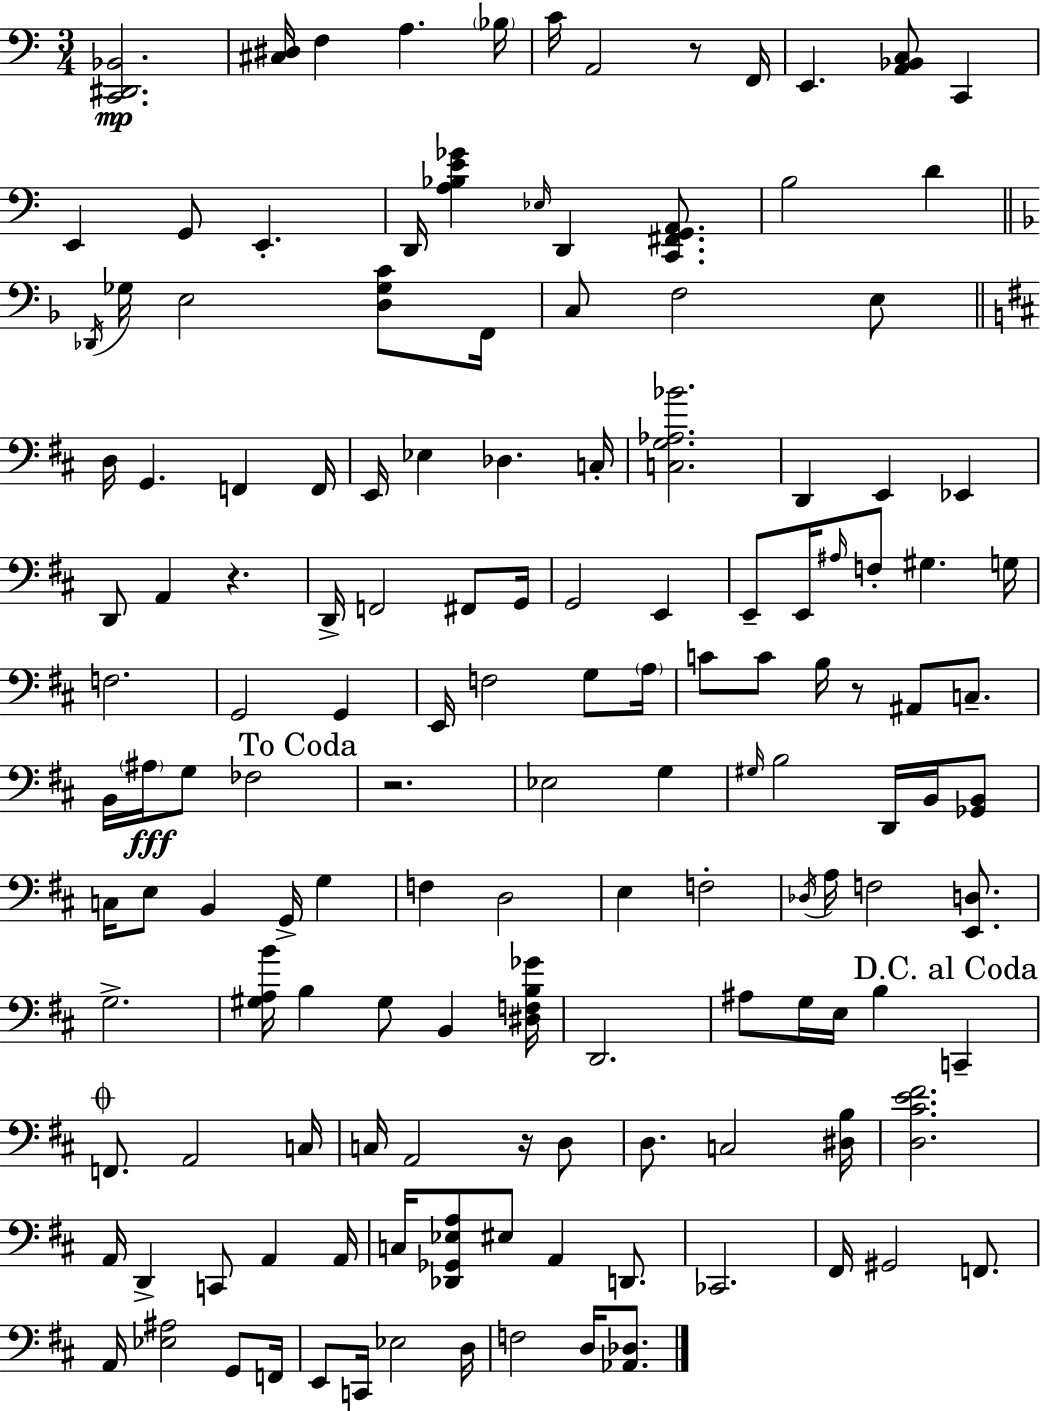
X:1
T:
M:3/4
L:1/8
K:C clef=bass
!mp![C,,^D,,_B,,]6 | [^C,^D,]/2 F,2 A,3 _B,/2 | C/2 A,,4 z F,,/2 | E,,3 [A,,_B,,C,] C,,2 |
E,,2 G,, .E,,3 | D,,/2 [A,_B,E_G]2 {_E,/2} D,,2 [C,,^F,,=G,,A,,]3/2 | B,4 D2 ||
K:F clef=bass
{/_D,,/2} _G,/2 E,4 [=D,_G,C] F,,/2 | C, F,4 E, ||
K:Bm clef=bass
D,/2 G,,3 =F,,2 =F,,/2 | E,,/2 _E,2 _D,3 .=C,/2 | [=C,G,_A,_B]6 | D,,2 E,,2 _E,,2 |
D,, A,,2 z3 | !accent!D,,/2 =F,,4 ^F,, G,,/2 | G,,4 E,,2 | !tenuto!E,, E,,/2 {^A,/2} .=F, ^G,3 =G,/2 |
=F,6 | G,,4 G,,2 | E,,/2 =F,4 G, A,/2 | =C =C B,/2 z ^A,, !tenuto!=C,3/2 |
B,,/2 !fff!^A,/2 G, _F,4 "^To Coda"| z6 | _E,4 G,2 | {^G,/2} B,4 D,,/2 B,,/2 [_G,,B,,] |
=C,/2 E, B,,2 !accent!G,,/2 G,2 | =F,2 D,4 | E,2 .=F,4 | {/_D,/2} A,/2 =F,4 [E,,=D,]3/2 |
!accent!G,6 | [^G,A,B]/2 B,2 ^G, B,,2 [^D,=F,B,_G]/2 | D,,6 | ^A, G,/2 E,/2 B,2 !tenuto!=C,,2 "^D.C. al Coda"|
!coda!=F,,3/2 A,,4 =C,/2 | =C,/2 A,,4 z/2 D, | D,3/2 =C,4 [^D,B,]/2 | [D,CEF]6 |
A,,/2 !accent!D,,2 =C,, A,,2 A,,/2 | =C,/2 [_D,,_G,,_E,A,] ^E, A,,2 =D,,3/2 | _C,,6 | F,,/2 ^G,,4 =F,,3/2 |
A,,/2 [_E,^A,]4 G,, =F,,/2 | E,, =C,,/2 _E,4 D,/2 | =F,4 D,/2 [_A,,_D,]3/2 |]